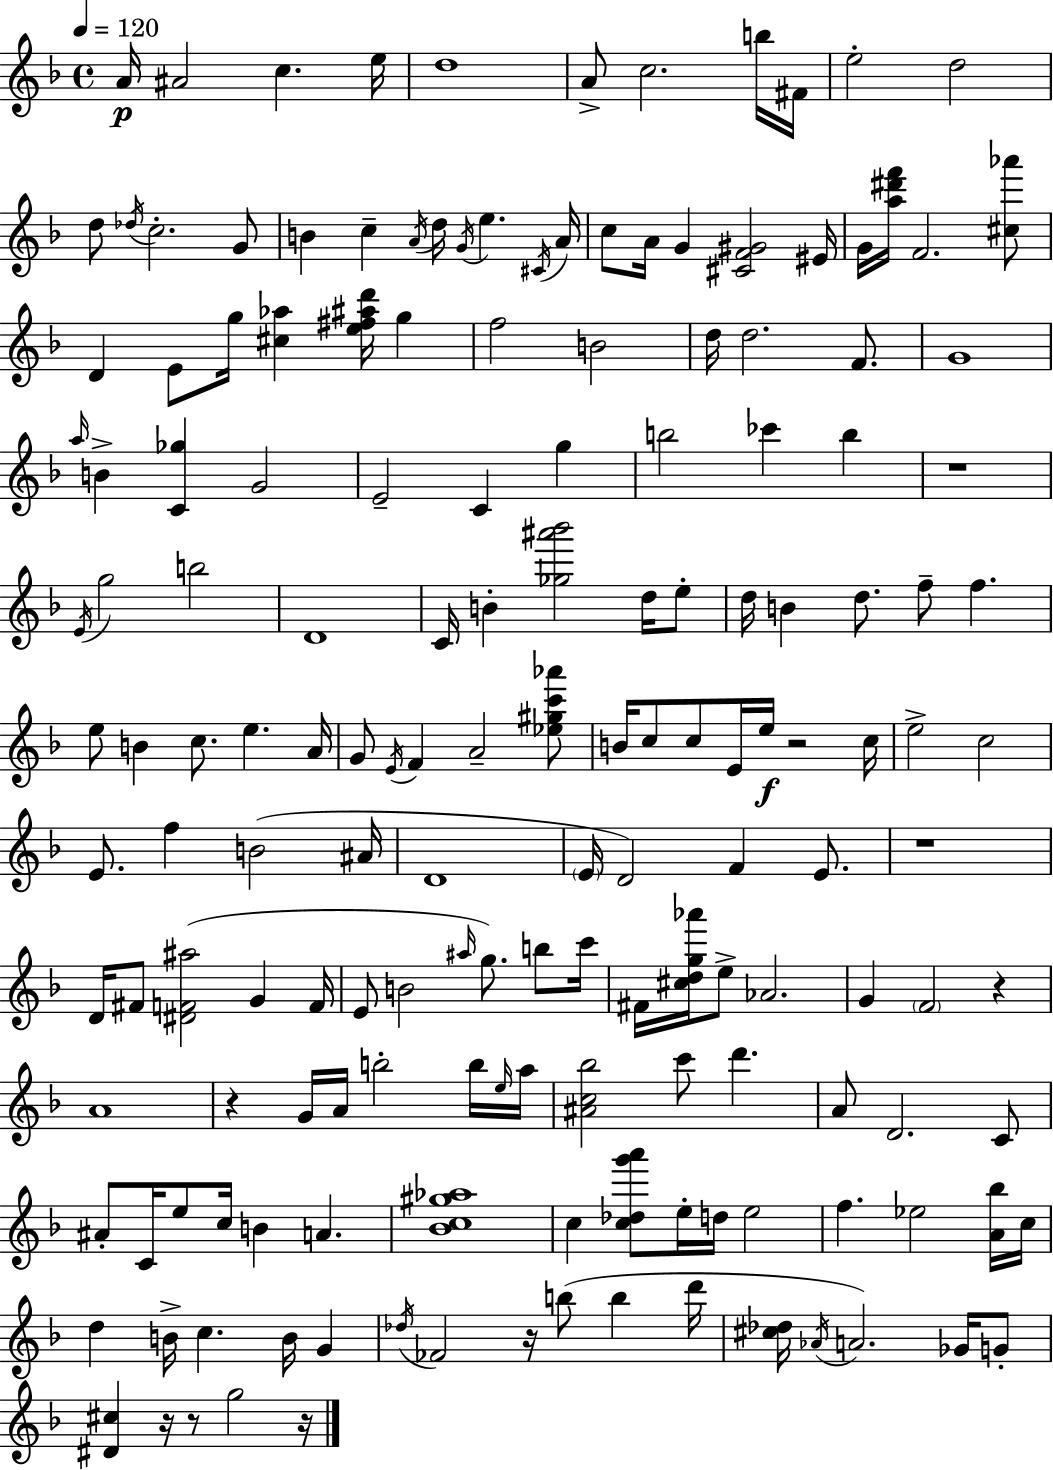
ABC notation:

X:1
T:
M:C
L:1/8
Q:1/4=120
K:F
!p!A/2 ^A4 c3 e/2 | d8 | !accent!A c6 =b/2 ^F/2 | .e4 d4 |
d {/_d/2} .c6 G | =B2 !tenuto!c2 {/A/2} d/2 {/G/2} e3 {/^C/2} A/2 | c A/2 G2 [^CF^G]4 ^E/2 | G/2 [a^d'f']/2 F6 [^c_a'] |
D2 E g/2 [^c_a]2 [e^f^ad']/2 g2 | f4 =B4 | d/2 d6 F3/2 | G8 |
{a/2} !accent!=B2 [C_g]2 =G4 | !tenuto!E4 C2 g2 | =b4 _c'2 =b2 | z8 |
{/E/2} g4 =b4 | D8 | C/2 .=B2 [_g^a'_b']4 d/2 .e | d/2 =B2 d3/2 !tenuto!f f3 |
e =B2 c3/2 e3 A/2 | G {/E/2} F2 !tenuto!A4 [_e^gc'_a'] | =B/2 c c E/2 !f!e/2 z4 c/2 | !accent!e4 c4 |
E3/2 f2 (=B4 ^A/2 | D8 | E/2 D4) F2 E3/2 | z8 |
D/2 ^F ([^D=F^a]4 G2 =F/2 | E =B4 {^a/2} g3/2) =b c'/2 | ^F/2 [^cdg_a']/2 !accent!e _A6 | G2 F4 z2 |
A8 | z2 G/2 A/2 .=b4 =b/2 {e/2} a/2 | [^Acb]4 c' d'3 | A D6 C |
.^A C/2 e c/2 =B2 =A3 | [Bc^g_a]8 | c2 [c_dg'a'] .e/2 =d/2 e4 | f3 _e4 [Ab]/2 c/2 |
d2 !accent!=B/2 c3 =B/2 G2 | {/_d/2} _F4 z/2 (=b =b2 =d'/2 | [^c_d]/2 {/_A/2} =A6) _G/2 .=G | [^D^c]2 z/2 z g4 z/2 |]